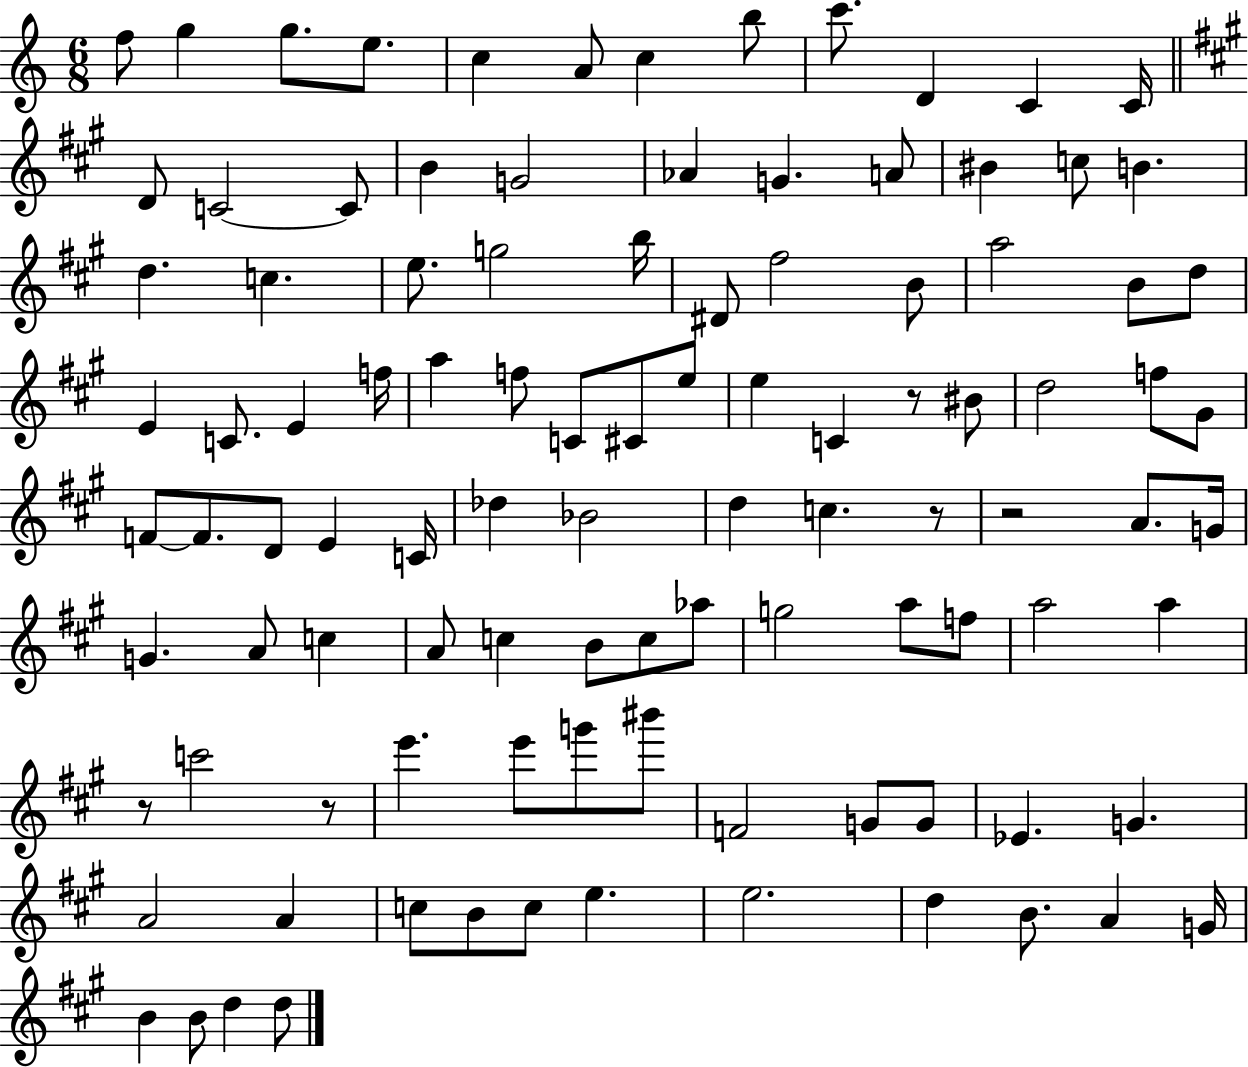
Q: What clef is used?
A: treble